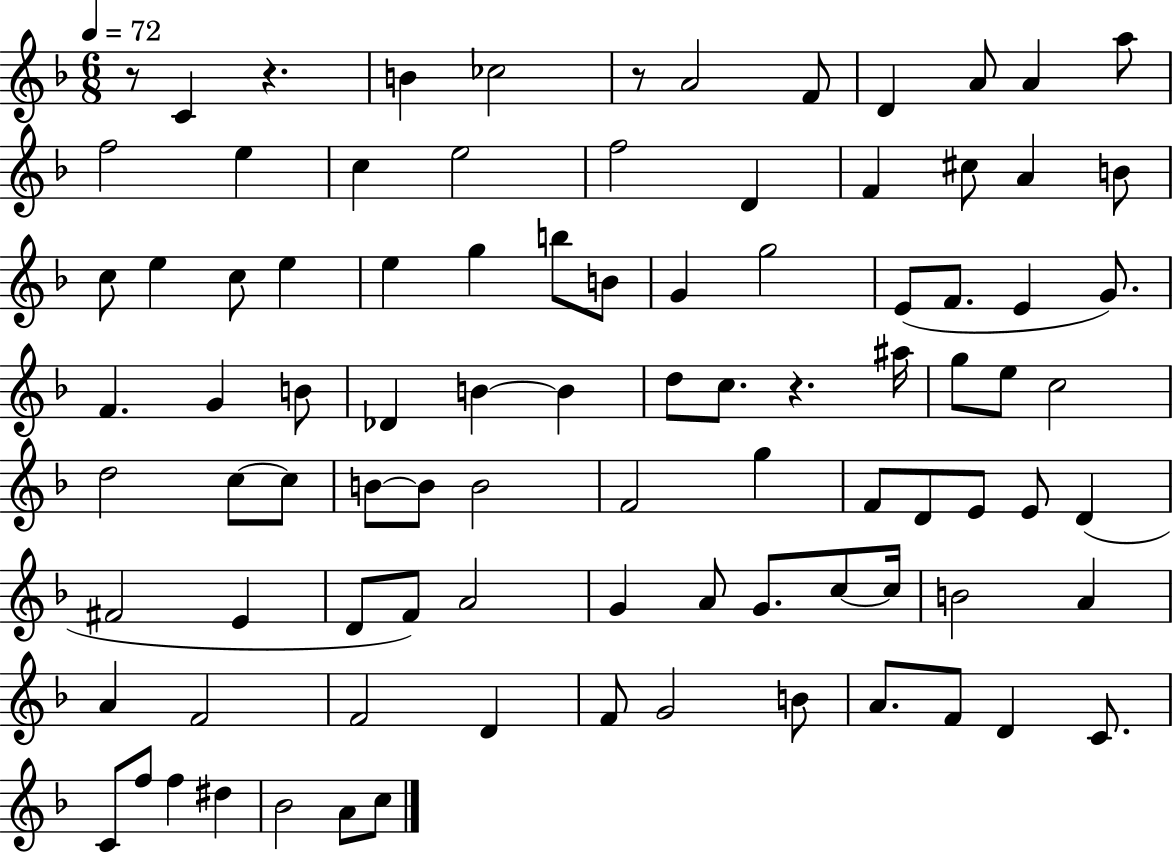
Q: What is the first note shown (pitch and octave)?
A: C4